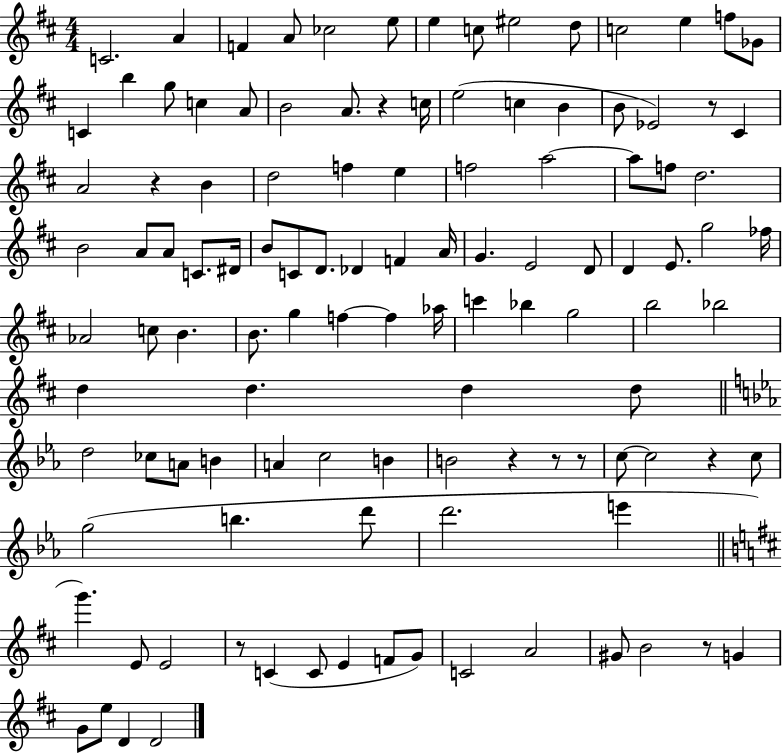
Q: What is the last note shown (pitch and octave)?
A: D4